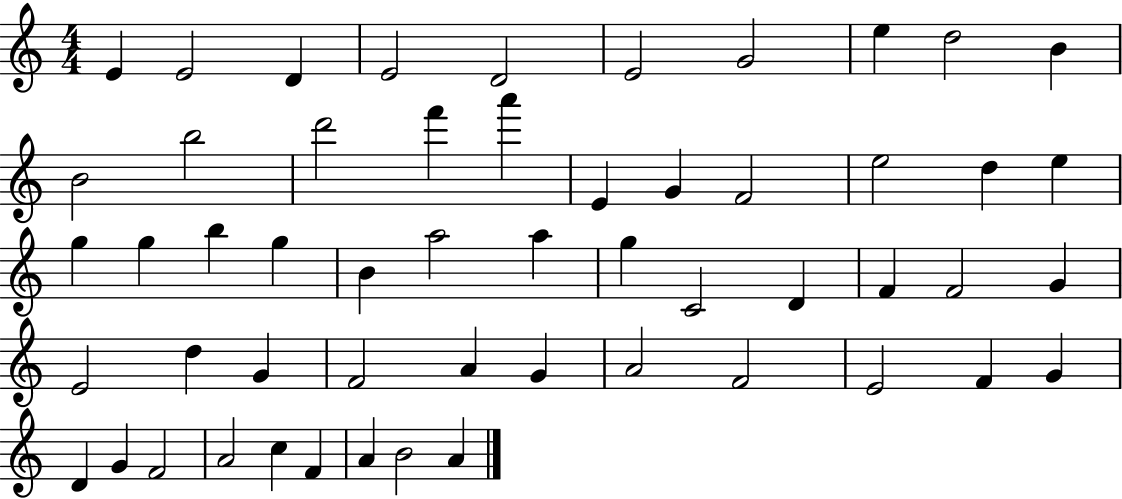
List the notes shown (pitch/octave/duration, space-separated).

E4/q E4/h D4/q E4/h D4/h E4/h G4/h E5/q D5/h B4/q B4/h B5/h D6/h F6/q A6/q E4/q G4/q F4/h E5/h D5/q E5/q G5/q G5/q B5/q G5/q B4/q A5/h A5/q G5/q C4/h D4/q F4/q F4/h G4/q E4/h D5/q G4/q F4/h A4/q G4/q A4/h F4/h E4/h F4/q G4/q D4/q G4/q F4/h A4/h C5/q F4/q A4/q B4/h A4/q